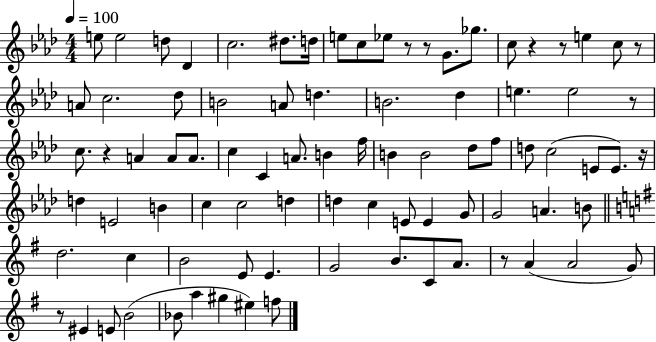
X:1
T:
M:4/4
L:1/8
Q:1/4=100
K:Ab
=e =e4 =d _D2 | c6 ^d3/2 =d/2 | =e c _e z z G3/2 _g3/2 | c z2 z =e2 c z |
=A c6 d | =B4 =A =d3 | =B6 d2 | =e3 =e4 z |
c3/2 z2 =A2 =A =A3/2 | c2 C2 =A3/2 =B2 f/2 | =B2 =B4 d f | =d (c4 =E =E3/2) z/2 |
=d2 =E4 =B2 | c2 c4 =d2 | =d2 c2 =E =E2 G | G4 =A3 =B ||
K:G
d6 c2 | B4 E E3 | G4 B3/2 C A3/2 | z (A2 A4 G) |
z ^E2 =E (B4 | _B a2 ^g2 ^e2) =f |]